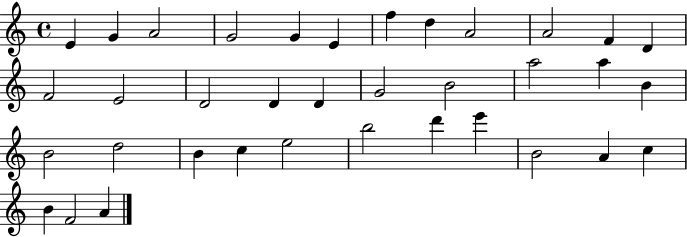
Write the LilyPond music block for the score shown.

{
  \clef treble
  \time 4/4
  \defaultTimeSignature
  \key c \major
  e'4 g'4 a'2 | g'2 g'4 e'4 | f''4 d''4 a'2 | a'2 f'4 d'4 | \break f'2 e'2 | d'2 d'4 d'4 | g'2 b'2 | a''2 a''4 b'4 | \break b'2 d''2 | b'4 c''4 e''2 | b''2 d'''4 e'''4 | b'2 a'4 c''4 | \break b'4 f'2 a'4 | \bar "|."
}